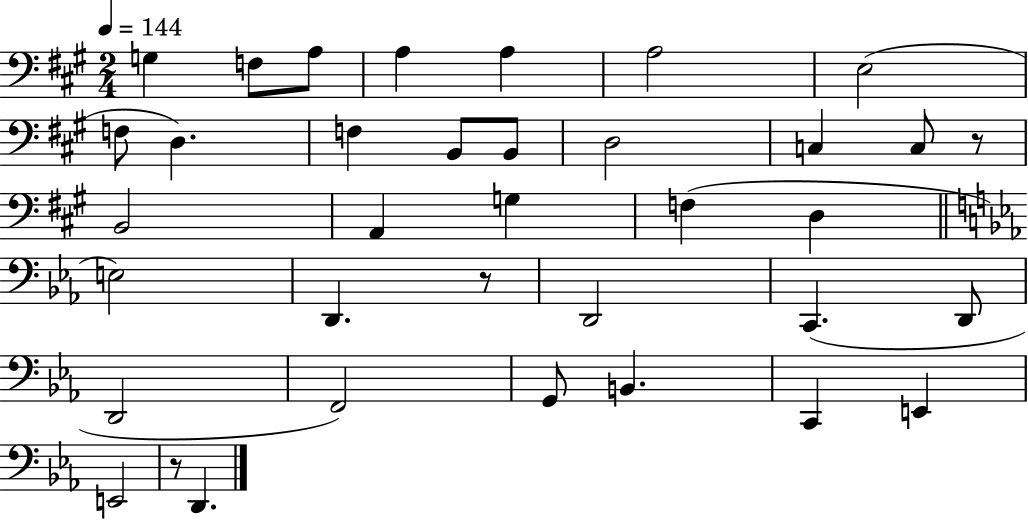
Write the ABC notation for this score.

X:1
T:
M:2/4
L:1/8
Q:1/4=144
K:A clef=bass
=G,2 =F, A, | A,2 A,2 | A,4 | (E,4 |
=F, D,3) | =F,2 B,, B,, | D,4 | =C,2 =C, z |
B,,4 | A,,2 =G,2 | (=F,2 D,2 ||
K:Cm clef=bass
=E,4) | D,,3 z | D,,4 | (C,,3 D,, |
D,,4 | F,,4) | G,, =B,,3 | C,,2 =E,,2 |
=E,,4 | z D,,3 |]